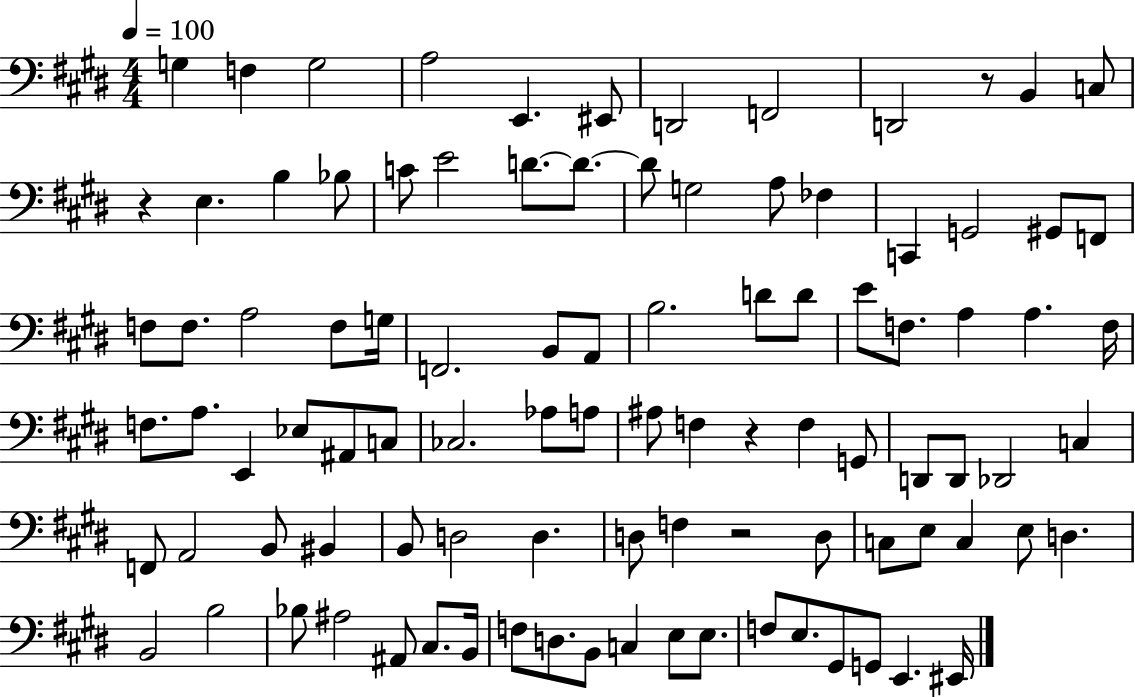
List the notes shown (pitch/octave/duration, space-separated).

G3/q F3/q G3/h A3/h E2/q. E#2/e D2/h F2/h D2/h R/e B2/q C3/e R/q E3/q. B3/q Bb3/e C4/e E4/h D4/e. D4/e. D4/e G3/h A3/e Fb3/q C2/q G2/h G#2/e F2/e F3/e F3/e. A3/h F3/e G3/s F2/h. B2/e A2/e B3/h. D4/e D4/e E4/e F3/e. A3/q A3/q. F3/s F3/e. A3/e. E2/q Eb3/e A#2/e C3/e Cb3/h. Ab3/e A3/e A#3/e F3/q R/q F3/q G2/e D2/e D2/e Db2/h C3/q F2/e A2/h B2/e B#2/q B2/e D3/h D3/q. D3/e F3/q R/h D3/e C3/e E3/e C3/q E3/e D3/q. B2/h B3/h Bb3/e A#3/h A#2/e C#3/e. B2/s F3/e D3/e. B2/e C3/q E3/e E3/e. F3/e E3/e. G#2/e G2/e E2/q. E#2/s